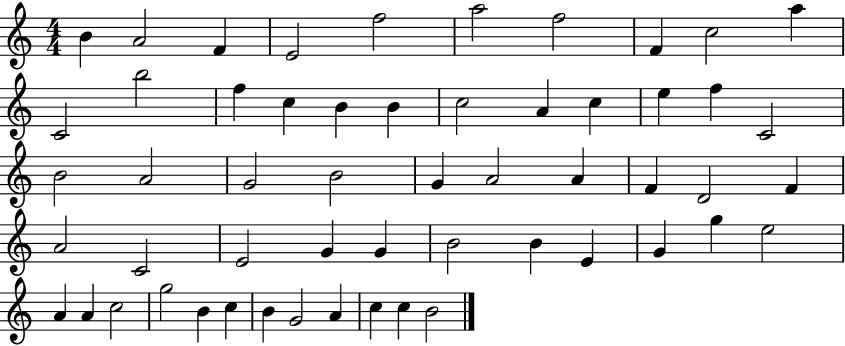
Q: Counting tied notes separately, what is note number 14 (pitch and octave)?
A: C5